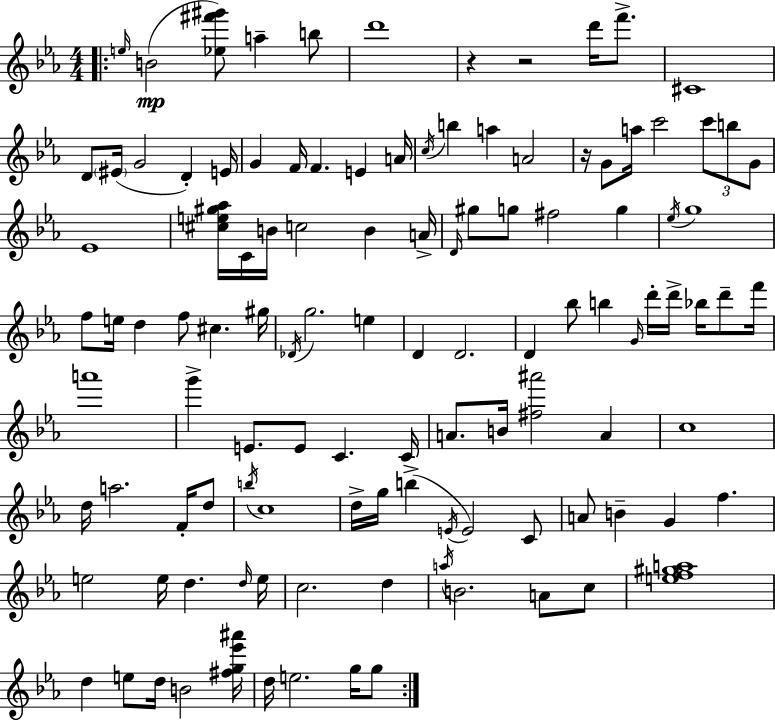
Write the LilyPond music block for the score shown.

{
  \clef treble
  \numericTimeSignature
  \time 4/4
  \key ees \major
  \repeat volta 2 { \bar ".|:" \grace { e''16 }(\mp b'2 <ees'' fis''' gis'''>8) a''4-- b''8 | d'''1 | r4 r2 d'''16 f'''8.-> | cis'1 | \break d'8 \parenthesize eis'16( g'2 d'4-.) e'16 | g'4 f'16 f'4. e'4 a'16 | \acciaccatura { c''16 } b''4 a''4 a'2 | r16 g'8 a''16 c'''2 \tuplet 3/2 { c'''8 b''8 g'8 } | \break ees'1 | <cis'' e'' gis'' aes''>16 c'16 b'16 c''2 b'4 a'16-> | \grace { d'16 } gis''8 g''8 fis''2 g''4 | \acciaccatura { ees''16 } g''1 | \break f''8 e''16 d''4 f''8 cis''4. gis''16 | \acciaccatura { des'16 } g''2. e''4 | d'4 d'2. | d'4 bes''8 b''4 \grace { g'16 } d'''16-. d'''16-> bes''16 d'''8-- f'''16 | \break a'''1 | g'''4-> e'8. e'8 c'4. c'16 | a'8. b'16 <fis'' ais'''>2 a'4 | c''1 | \break d''16 a''2. f'16-. d''8 | \acciaccatura { b''16 } c''1 | d''16-> g''16 b''4->( \acciaccatura { e'16 } e'2) c'8 | a'8 b'4-- g'4 f''4. | \break e''2 e''16 d''4. \grace { d''16 } e''16 | c''2. d''4 | \acciaccatura { a''16 } b'2. a'8 c''8 | <e'' f'' gis'' a''>1 | \break d''4 e''8 d''16 b'2 <fis'' g'' ees''' ais'''>16 | d''16 e''2. g''16 g''8 | }
}